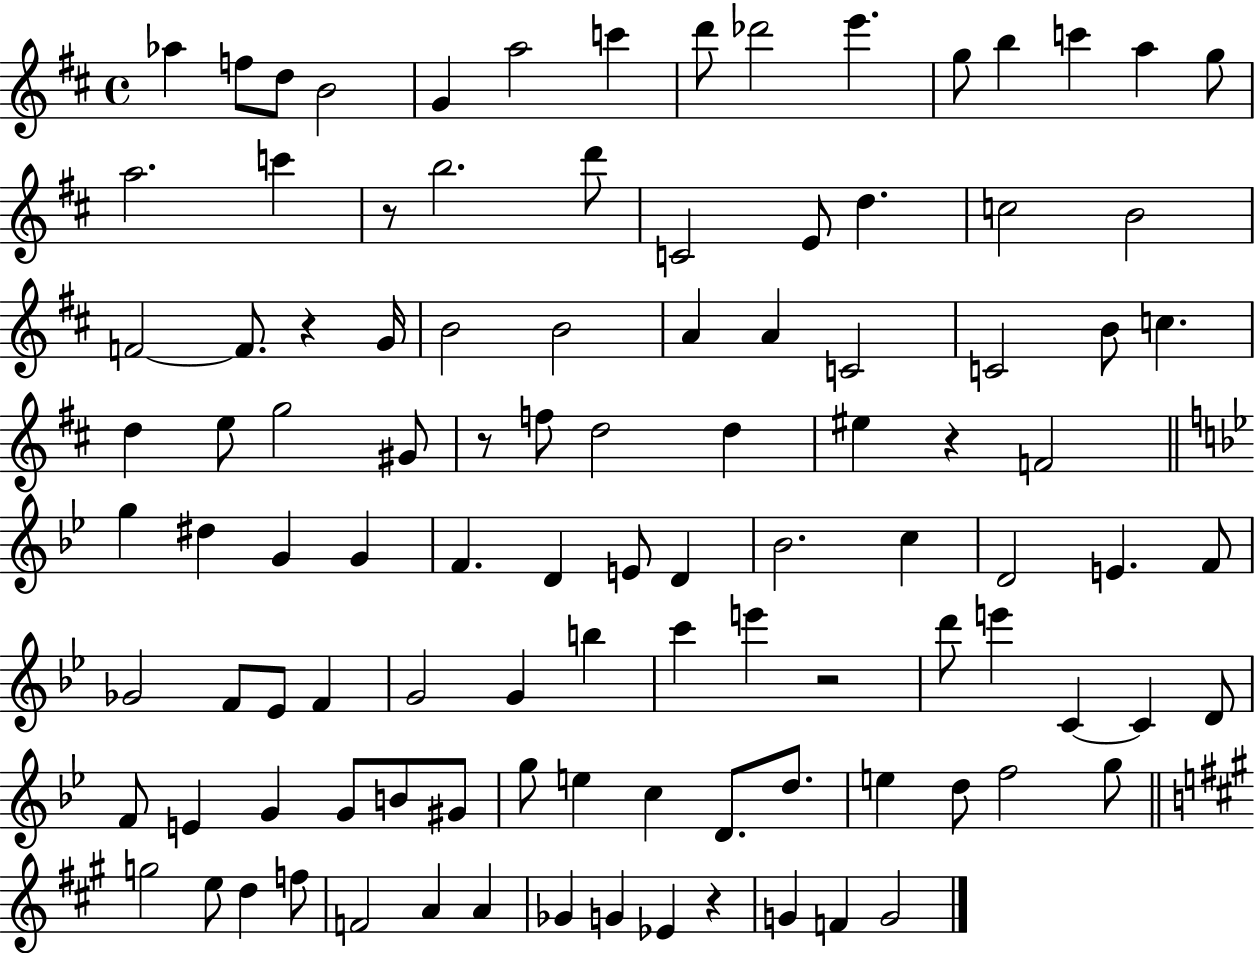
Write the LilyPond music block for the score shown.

{
  \clef treble
  \time 4/4
  \defaultTimeSignature
  \key d \major
  aes''4 f''8 d''8 b'2 | g'4 a''2 c'''4 | d'''8 des'''2 e'''4. | g''8 b''4 c'''4 a''4 g''8 | \break a''2. c'''4 | r8 b''2. d'''8 | c'2 e'8 d''4. | c''2 b'2 | \break f'2~ f'8. r4 g'16 | b'2 b'2 | a'4 a'4 c'2 | c'2 b'8 c''4. | \break d''4 e''8 g''2 gis'8 | r8 f''8 d''2 d''4 | eis''4 r4 f'2 | \bar "||" \break \key g \minor g''4 dis''4 g'4 g'4 | f'4. d'4 e'8 d'4 | bes'2. c''4 | d'2 e'4. f'8 | \break ges'2 f'8 ees'8 f'4 | g'2 g'4 b''4 | c'''4 e'''4 r2 | d'''8 e'''4 c'4~ c'4 d'8 | \break f'8 e'4 g'4 g'8 b'8 gis'8 | g''8 e''4 c''4 d'8. d''8. | e''4 d''8 f''2 g''8 | \bar "||" \break \key a \major g''2 e''8 d''4 f''8 | f'2 a'4 a'4 | ges'4 g'4 ees'4 r4 | g'4 f'4 g'2 | \break \bar "|."
}